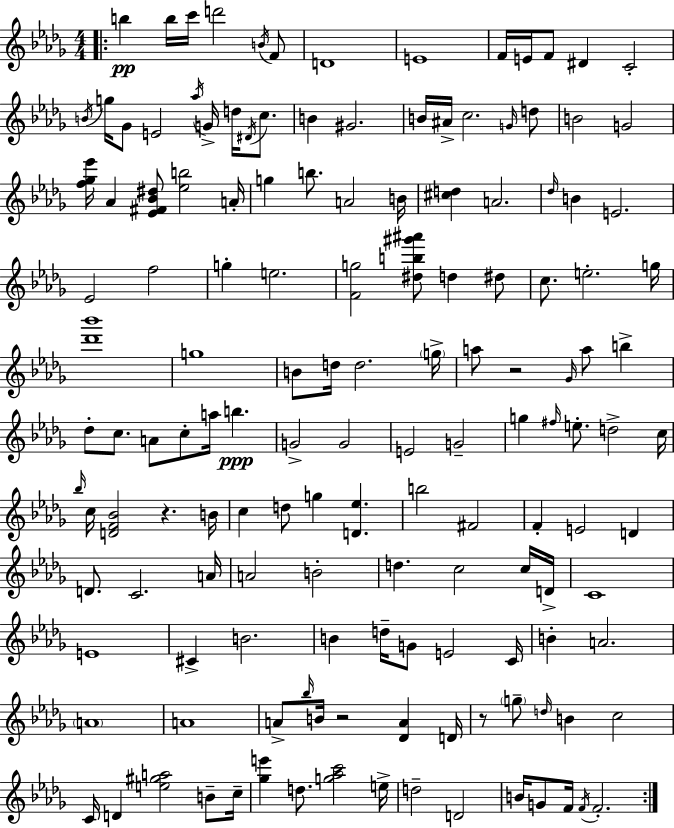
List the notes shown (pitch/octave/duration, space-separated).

B5/q B5/s C6/s D6/h {B4/s} F4/e D4/w E4/w F4/s E4/s F4/e D#4/q C4/h {B4/s} G5/s Gb4/e E4/h {Ab5/s} G4/s D5/s {D#4/s} C5/e. B4/q G#4/h. B4/s A#4/s C5/h. {G4/s} D5/e B4/h G4/h [F5,Gb5,Eb6]/s Ab4/q [Eb4,F#4,Bb4,D#5]/e [Eb5,B5]/h A4/s G5/q B5/e. A4/h B4/s [C#5,D5]/q A4/h. {Db5/s} B4/q E4/h. Eb4/h F5/h G5/q E5/h. [F4,G5]/h [D#5,B5,G#6,A#6]/e D5/q D#5/e C5/e. E5/h. G5/s [Db6,Bb6]/w G5/w B4/e D5/s D5/h. G5/s A5/e R/h {Gb4/s} A5/e B5/q Db5/e C5/e. A4/e C5/e A5/s B5/q. G4/h G4/h E4/h G4/h G5/q {F#5/s} E5/e. D5/h C5/s {Bb5/s} C5/s [D4,F4,Bb4]/h R/q. B4/s C5/q D5/e G5/q [D4,Eb5]/q. B5/h F#4/h F4/q E4/h D4/q D4/e. C4/h. A4/s A4/h B4/h D5/q. C5/h C5/s D4/s C4/w E4/w C#4/q B4/h. B4/q D5/s G4/e E4/h C4/s B4/q A4/h. A4/w A4/w A4/e {Bb5/s} B4/s R/h [Db4,A4]/q D4/s R/e G5/e {D5/s} B4/q C5/h C4/s D4/q [E5,G#5,A5]/h B4/e C5/s [Gb5,E6]/q D5/e. [G5,Ab5,C6]/h E5/s D5/h D4/h B4/s G4/e F4/s {F4/s} F4/h.